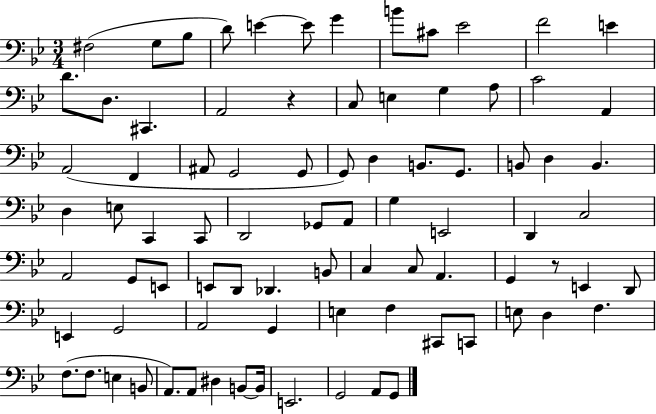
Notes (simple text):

F#3/h G3/e Bb3/e D4/e E4/q E4/e G4/q B4/e C#4/e Eb4/h F4/h E4/q D4/e. D3/e. C#2/q. A2/h R/q C3/e E3/q G3/q A3/e C4/h A2/q A2/h F2/q A#2/e G2/h G2/e G2/e D3/q B2/e. G2/e. B2/e D3/q B2/q. D3/q E3/e C2/q C2/e D2/h Gb2/e A2/e G3/q E2/h D2/q C3/h A2/h G2/e E2/e E2/e D2/e Db2/q. B2/e C3/q C3/e A2/q. G2/q R/e E2/q D2/e E2/q G2/h A2/h G2/q E3/q F3/q C#2/e C2/e E3/e D3/q F3/q. F3/e. F3/e. E3/q B2/e A2/e. A2/e D#3/q B2/e B2/s E2/h. G2/h A2/e G2/e